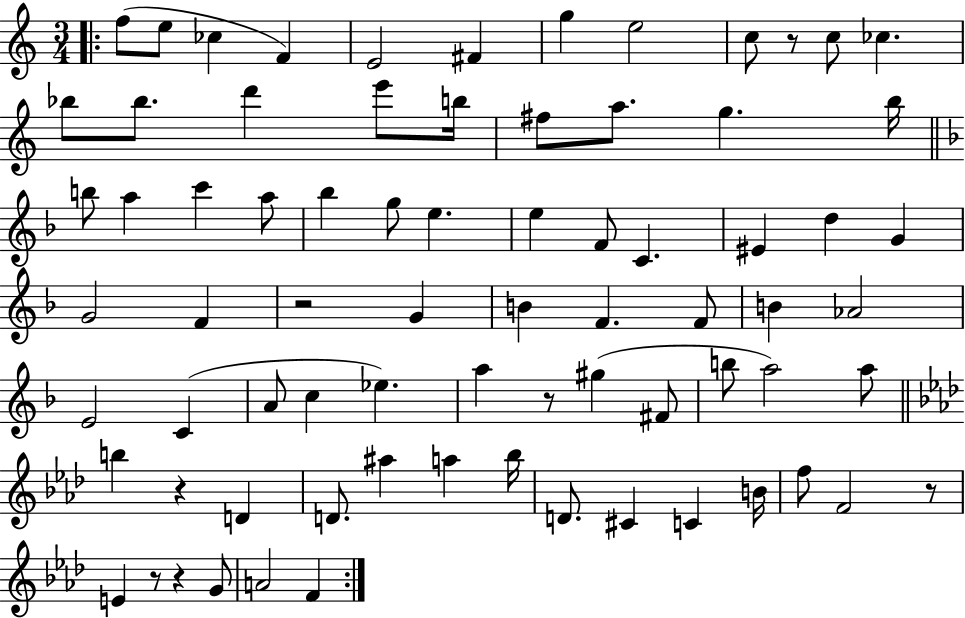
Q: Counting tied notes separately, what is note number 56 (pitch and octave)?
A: A#5